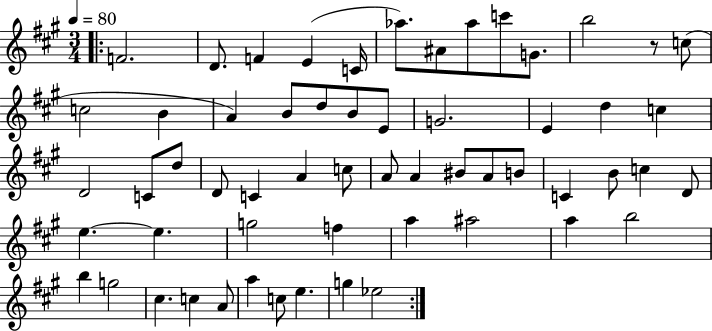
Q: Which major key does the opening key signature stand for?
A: A major